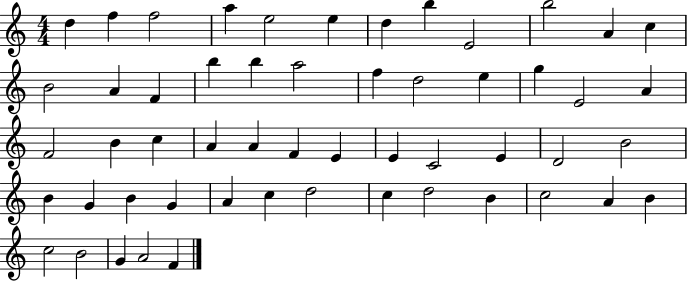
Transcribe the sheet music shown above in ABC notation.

X:1
T:
M:4/4
L:1/8
K:C
d2 f2 f4 | a2 e4 e2 | d2 b2 E4 | b4 A2 c2 |
B4 A2 F2 | b2 b2 a4 | f2 d4 e2 | g2 E4 A2 |
F4 B2 c2 | A2 A2 F2 E2 | E2 C4 E2 | D4 B4 |
B2 G2 B2 G2 | A2 c2 d4 | c2 d4 B2 | c4 A2 B2 |
c4 B4 | G2 A4 F2 |]